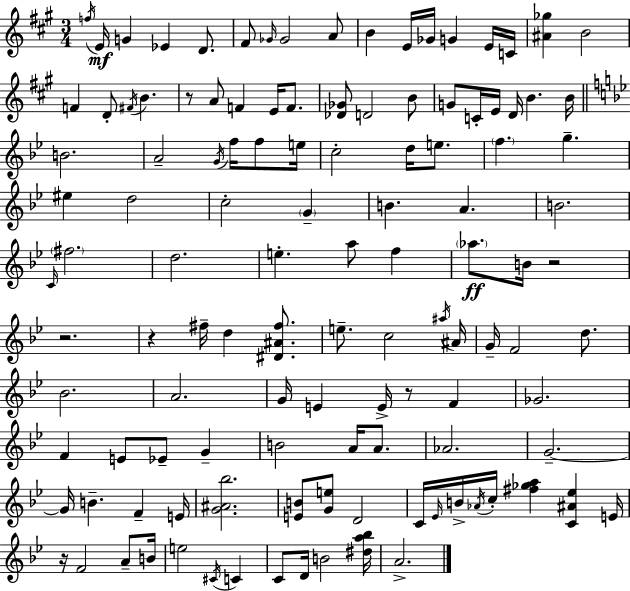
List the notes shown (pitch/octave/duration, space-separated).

{F5/s} E4/s G4/q Eb4/q D4/e. F#4/e {Gb4/s} Gb4/h A4/e B4/q E4/s Gb4/s G4/q E4/s C4/s [A#4,Gb5]/q B4/h F4/q D4/e {F#4/s} B4/q. R/e A4/e F4/q E4/s F4/e. [Db4,Gb4]/e D4/h B4/e G4/e C4/s E4/s D4/s B4/q. B4/s B4/h. A4/h {G4/s} F5/s F5/e E5/s C5/h D5/s E5/e. F5/q. G5/q. E#5/q D5/h C5/h G4/q B4/q. A4/q. B4/h. {C4/s} F#5/h. D5/h. E5/q. A5/e F5/q Ab5/e. B4/s R/h R/h. R/q F#5/s D5/q [D#4,A#4,F#5]/e. E5/e. C5/h {A#5/s} A#4/s G4/s F4/h D5/e. Bb4/h. A4/h. G4/s E4/q E4/s R/e F4/q Gb4/h. F4/q E4/e Eb4/e G4/q B4/h A4/s A4/e. Ab4/h. G4/h. G4/s B4/q. F4/q E4/s [G4,A#4,Bb5]/h. [E4,B4]/e [G4,E5]/e D4/h C4/s {Eb4/s} B4/s {Ab4/s} C5/s [F#5,Gb5,A5]/q [C4,A#4,Eb5]/q E4/s R/s F4/h A4/e B4/s E5/h {C#4/s} C4/q C4/e D4/s B4/h [D#5,A5,Bb5]/s A4/h.